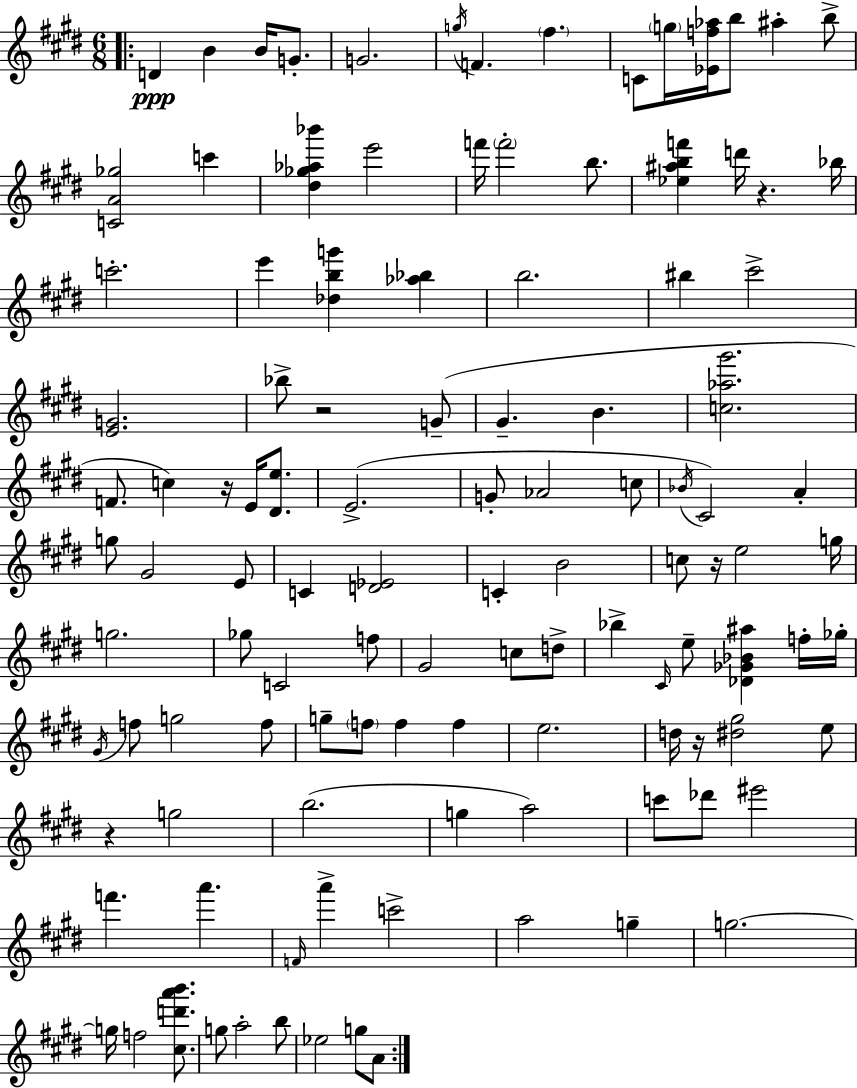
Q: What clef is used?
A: treble